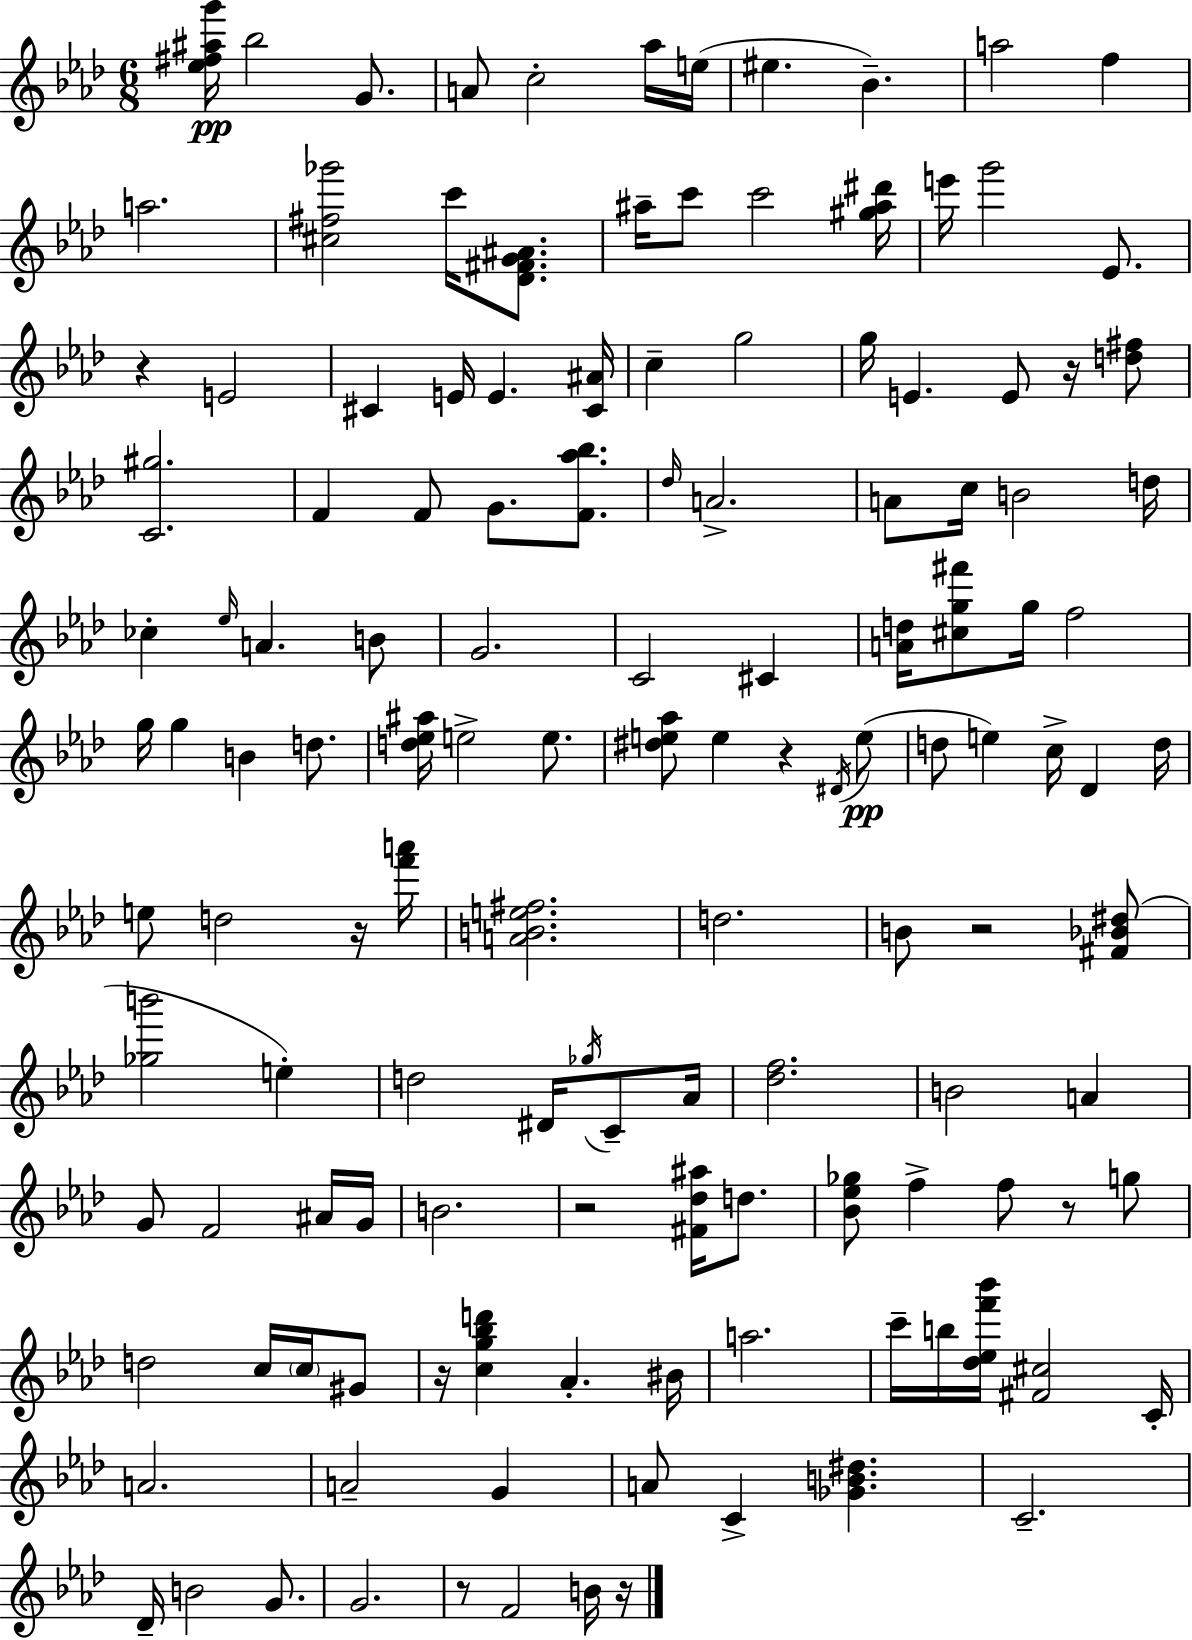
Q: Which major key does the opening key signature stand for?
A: Ab major